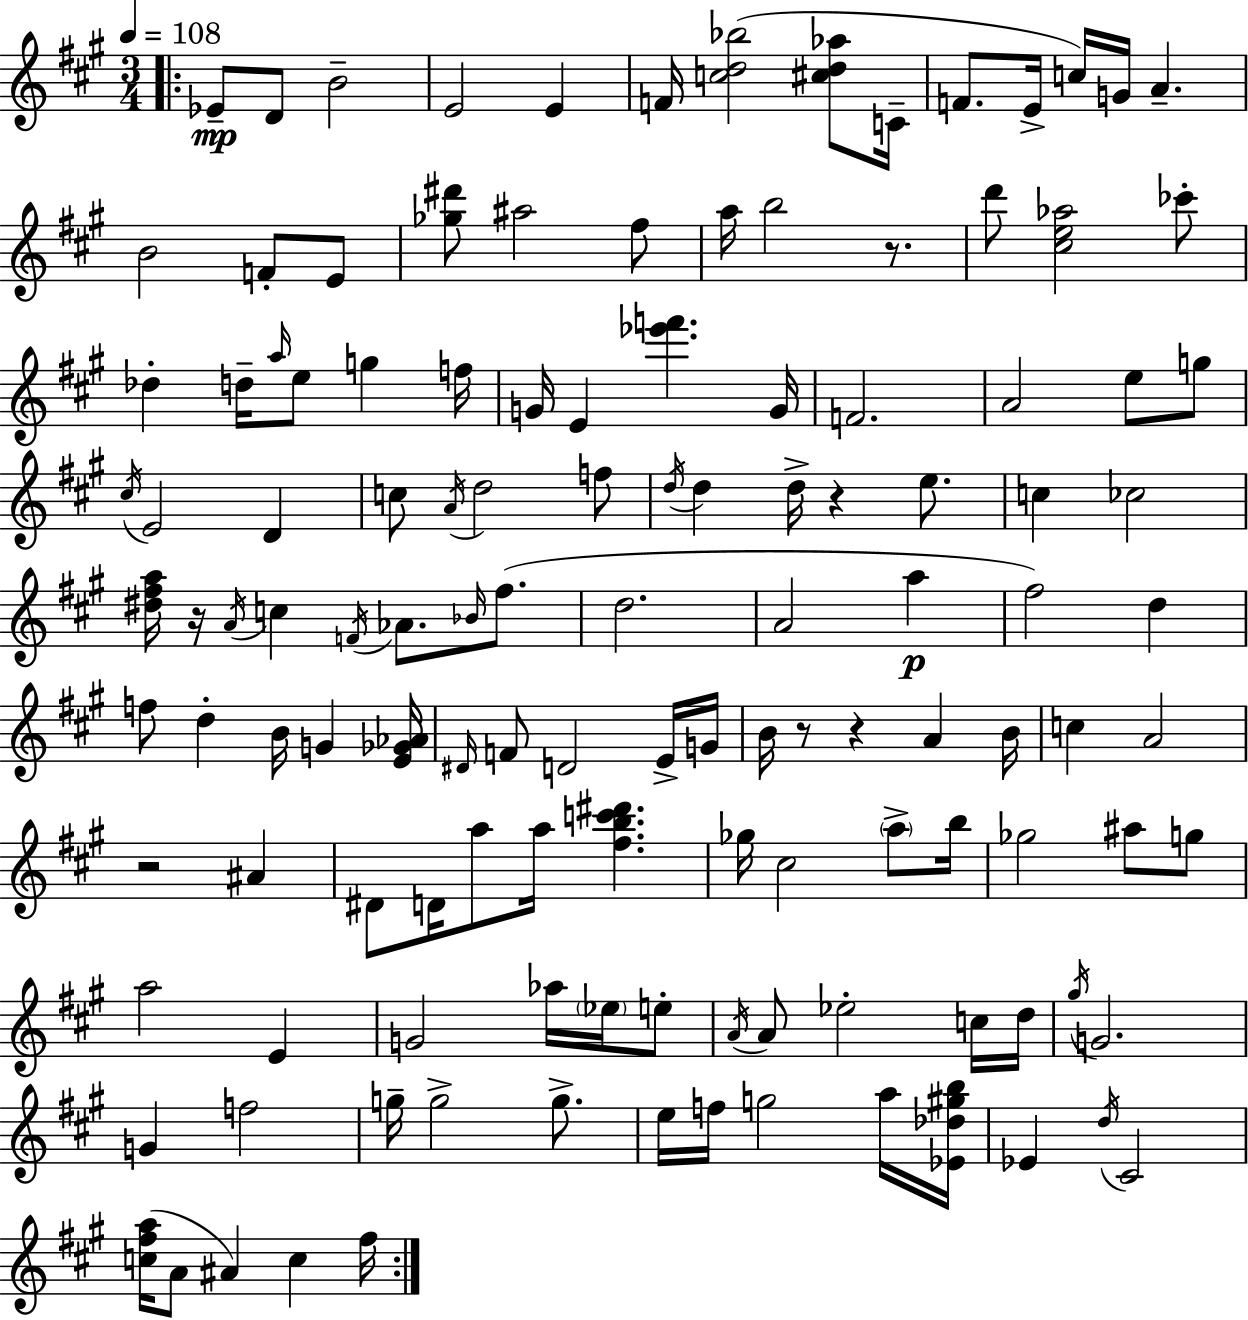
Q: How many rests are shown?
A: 6